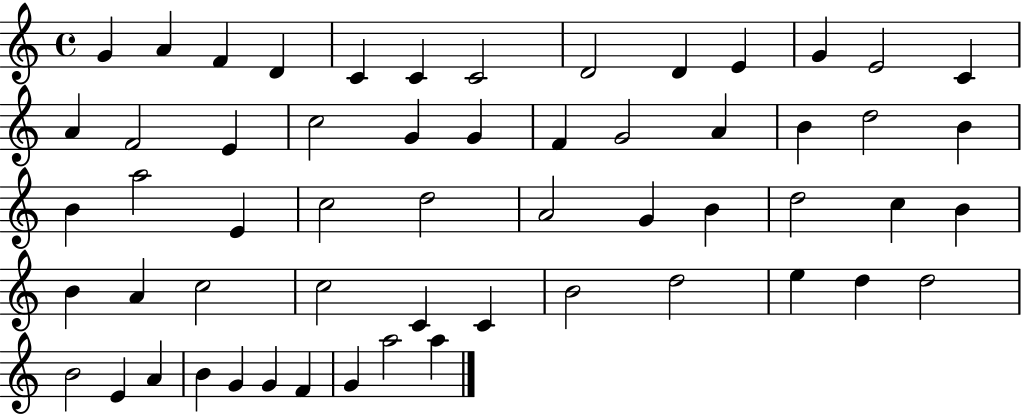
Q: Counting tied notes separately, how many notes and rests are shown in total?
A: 57